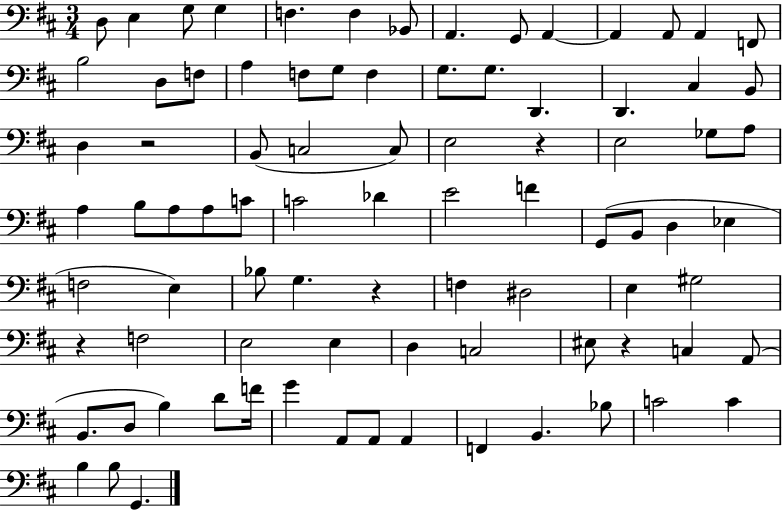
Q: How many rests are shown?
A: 5